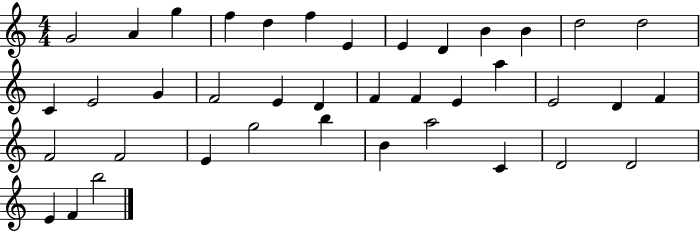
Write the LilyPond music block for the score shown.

{
  \clef treble
  \numericTimeSignature
  \time 4/4
  \key c \major
  g'2 a'4 g''4 | f''4 d''4 f''4 e'4 | e'4 d'4 b'4 b'4 | d''2 d''2 | \break c'4 e'2 g'4 | f'2 e'4 d'4 | f'4 f'4 e'4 a''4 | e'2 d'4 f'4 | \break f'2 f'2 | e'4 g''2 b''4 | b'4 a''2 c'4 | d'2 d'2 | \break e'4 f'4 b''2 | \bar "|."
}